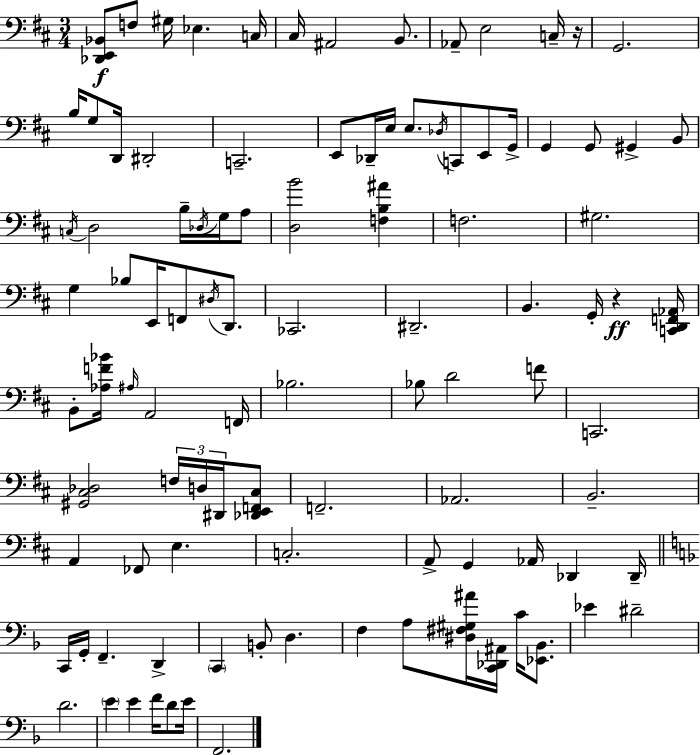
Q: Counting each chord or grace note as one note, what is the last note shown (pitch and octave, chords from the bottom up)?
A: F2